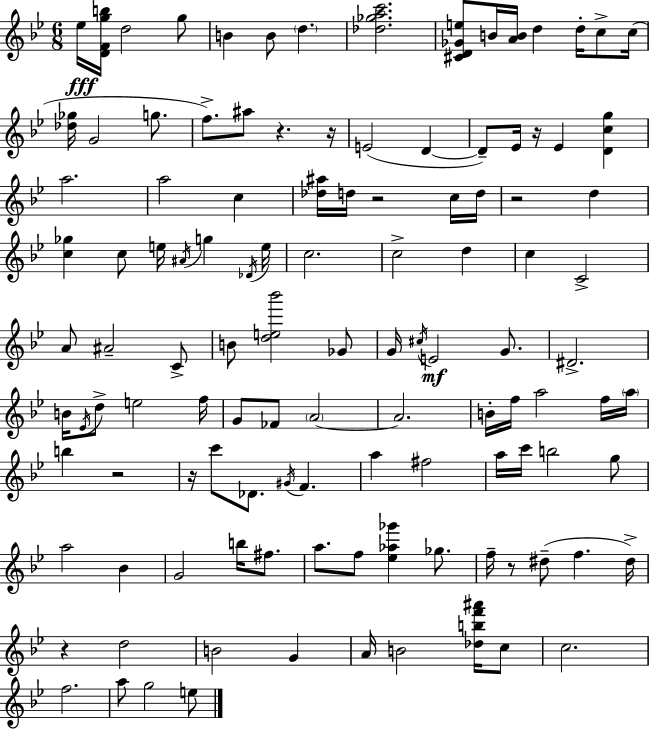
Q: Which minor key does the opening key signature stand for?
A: G minor